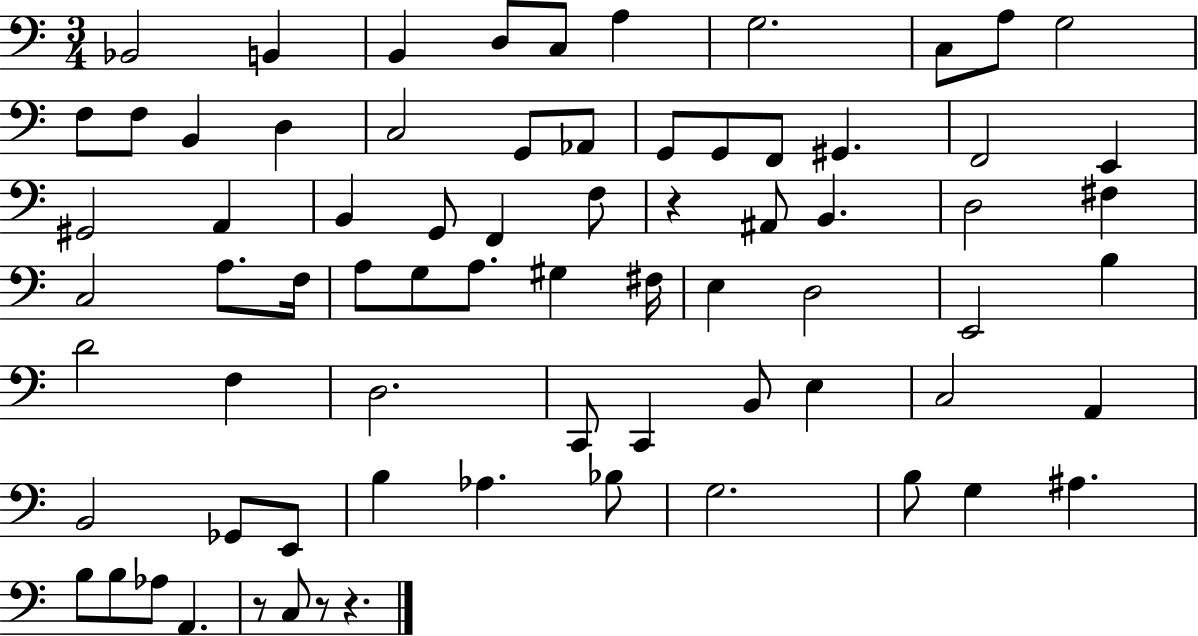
Bb2/h B2/q B2/q D3/e C3/e A3/q G3/h. C3/e A3/e G3/h F3/e F3/e B2/q D3/q C3/h G2/e Ab2/e G2/e G2/e F2/e G#2/q. F2/h E2/q G#2/h A2/q B2/q G2/e F2/q F3/e R/q A#2/e B2/q. D3/h F#3/q C3/h A3/e. F3/s A3/e G3/e A3/e. G#3/q F#3/s E3/q D3/h E2/h B3/q D4/h F3/q D3/h. C2/e C2/q B2/e E3/q C3/h A2/q B2/h Gb2/e E2/e B3/q Ab3/q. Bb3/e G3/h. B3/e G3/q A#3/q. B3/e B3/e Ab3/e A2/q. R/e C3/e R/e R/q.